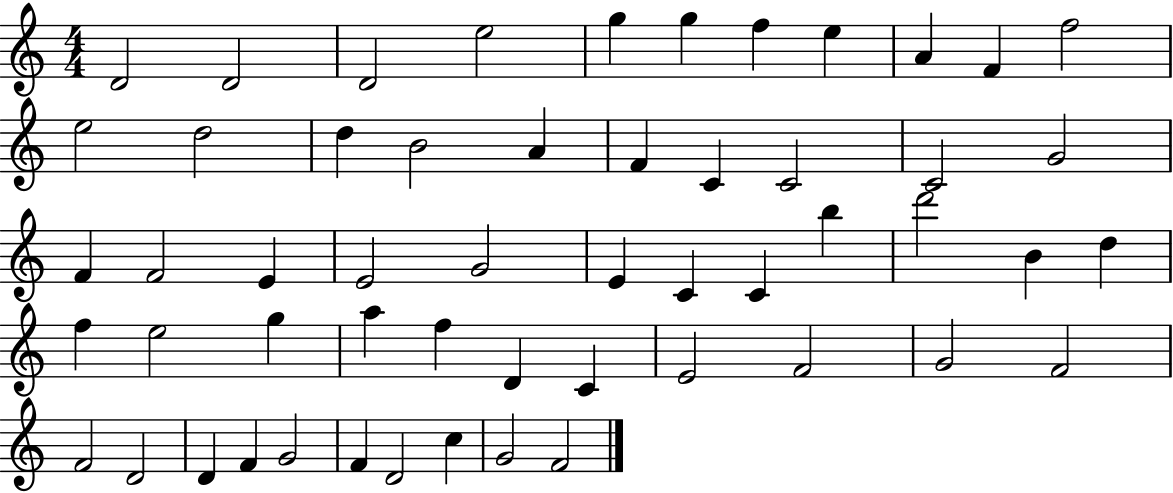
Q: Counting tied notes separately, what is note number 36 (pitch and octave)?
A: G5